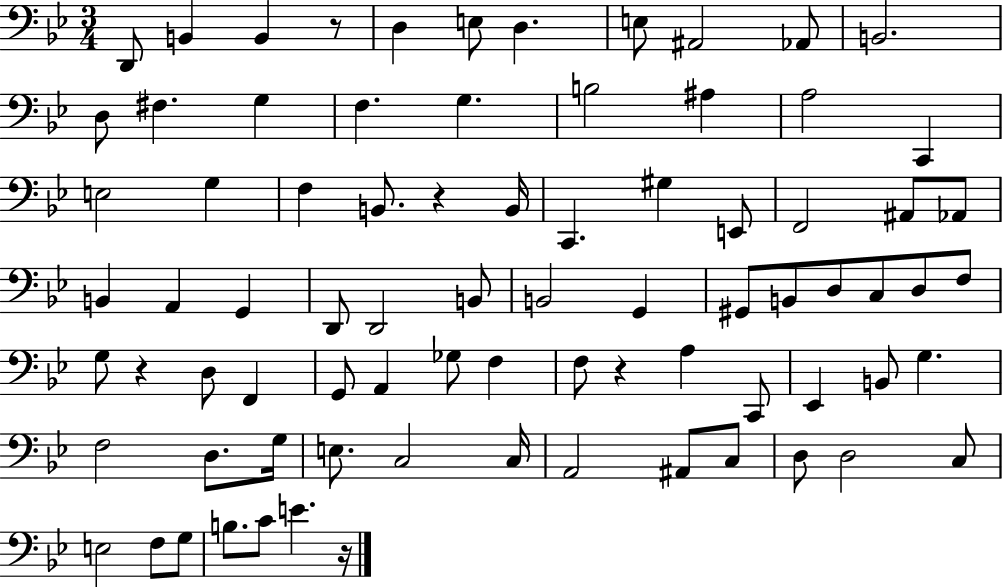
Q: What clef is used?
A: bass